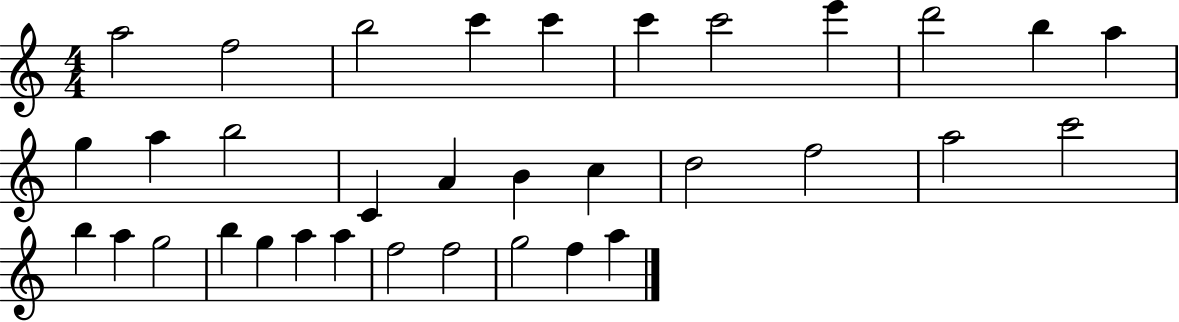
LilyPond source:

{
  \clef treble
  \numericTimeSignature
  \time 4/4
  \key c \major
  a''2 f''2 | b''2 c'''4 c'''4 | c'''4 c'''2 e'''4 | d'''2 b''4 a''4 | \break g''4 a''4 b''2 | c'4 a'4 b'4 c''4 | d''2 f''2 | a''2 c'''2 | \break b''4 a''4 g''2 | b''4 g''4 a''4 a''4 | f''2 f''2 | g''2 f''4 a''4 | \break \bar "|."
}